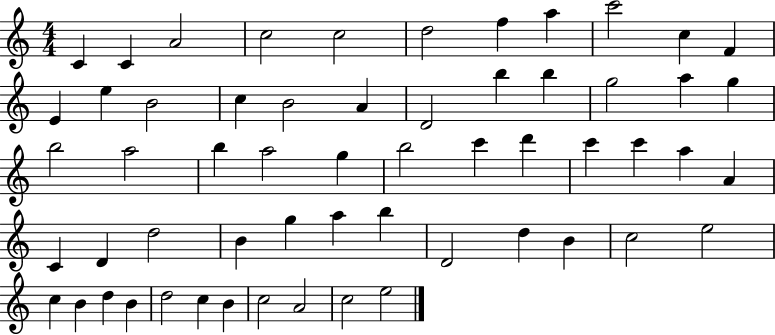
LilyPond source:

{
  \clef treble
  \numericTimeSignature
  \time 4/4
  \key c \major
  c'4 c'4 a'2 | c''2 c''2 | d''2 f''4 a''4 | c'''2 c''4 f'4 | \break e'4 e''4 b'2 | c''4 b'2 a'4 | d'2 b''4 b''4 | g''2 a''4 g''4 | \break b''2 a''2 | b''4 a''2 g''4 | b''2 c'''4 d'''4 | c'''4 c'''4 a''4 a'4 | \break c'4 d'4 d''2 | b'4 g''4 a''4 b''4 | d'2 d''4 b'4 | c''2 e''2 | \break c''4 b'4 d''4 b'4 | d''2 c''4 b'4 | c''2 a'2 | c''2 e''2 | \break \bar "|."
}